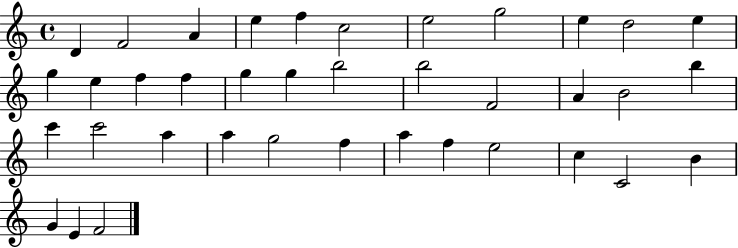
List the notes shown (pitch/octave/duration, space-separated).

D4/q F4/h A4/q E5/q F5/q C5/h E5/h G5/h E5/q D5/h E5/q G5/q E5/q F5/q F5/q G5/q G5/q B5/h B5/h F4/h A4/q B4/h B5/q C6/q C6/h A5/q A5/q G5/h F5/q A5/q F5/q E5/h C5/q C4/h B4/q G4/q E4/q F4/h